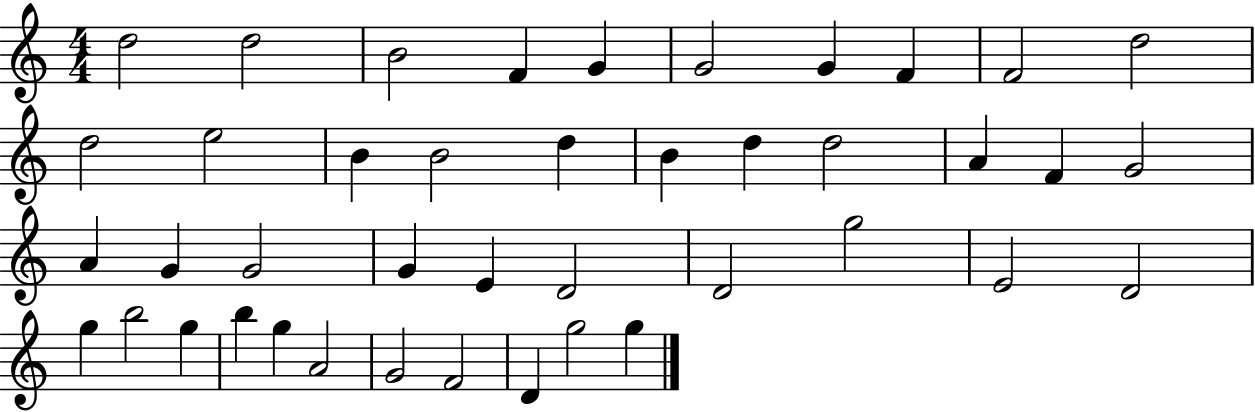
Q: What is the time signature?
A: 4/4